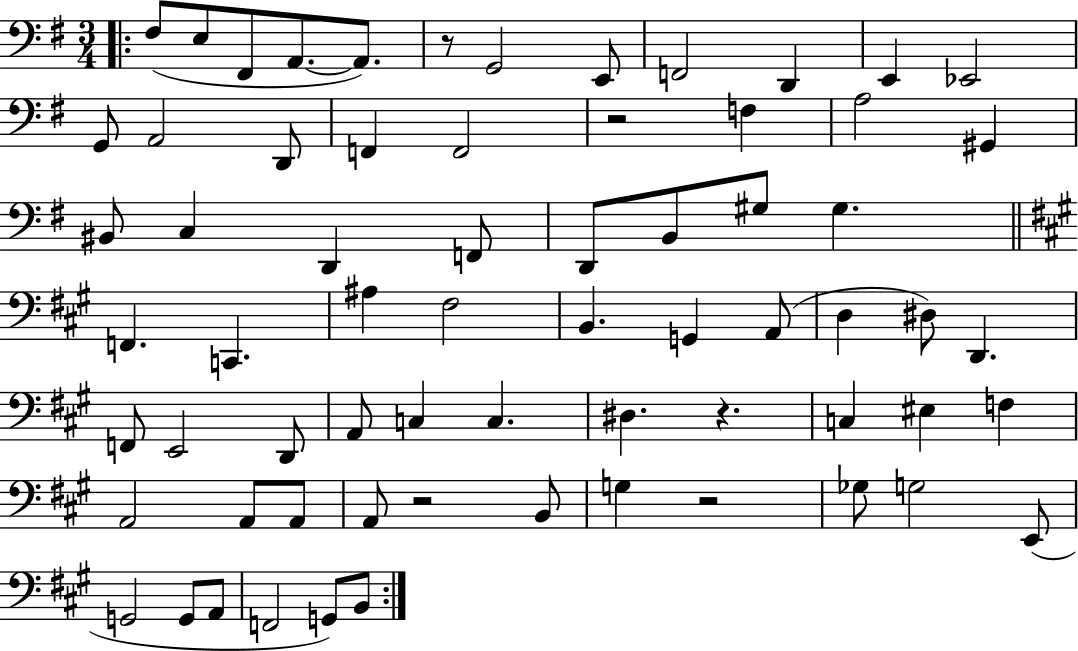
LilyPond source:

{
  \clef bass
  \numericTimeSignature
  \time 3/4
  \key g \major
  \repeat volta 2 { \bar ".|:" fis8( e8 fis,8 a,8.~ a,8.) | r8 g,2 e,8 | f,2 d,4 | e,4 ees,2 | \break g,8 a,2 d,8 | f,4 f,2 | r2 f4 | a2 gis,4 | \break bis,8 c4 d,4 f,8 | d,8 b,8 gis8 gis4. | \bar "||" \break \key a \major f,4. c,4. | ais4 fis2 | b,4. g,4 a,8( | d4 dis8) d,4. | \break f,8 e,2 d,8 | a,8 c4 c4. | dis4. r4. | c4 eis4 f4 | \break a,2 a,8 a,8 | a,8 r2 b,8 | g4 r2 | ges8 g2 e,8( | \break g,2 g,8 a,8 | f,2 g,8) b,8 | }
}